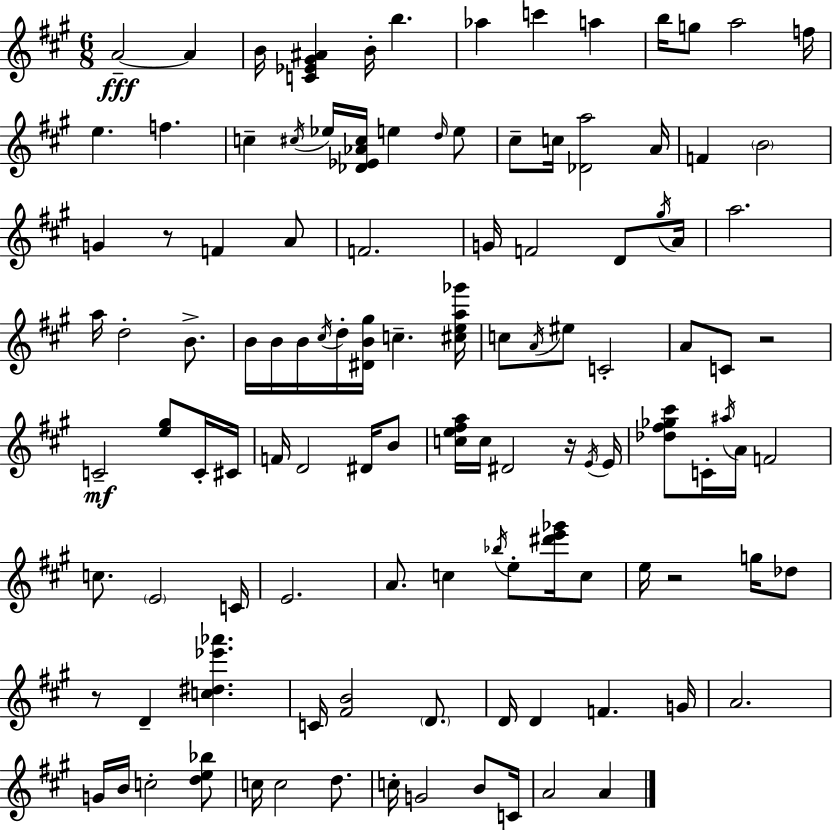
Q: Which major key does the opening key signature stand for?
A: A major